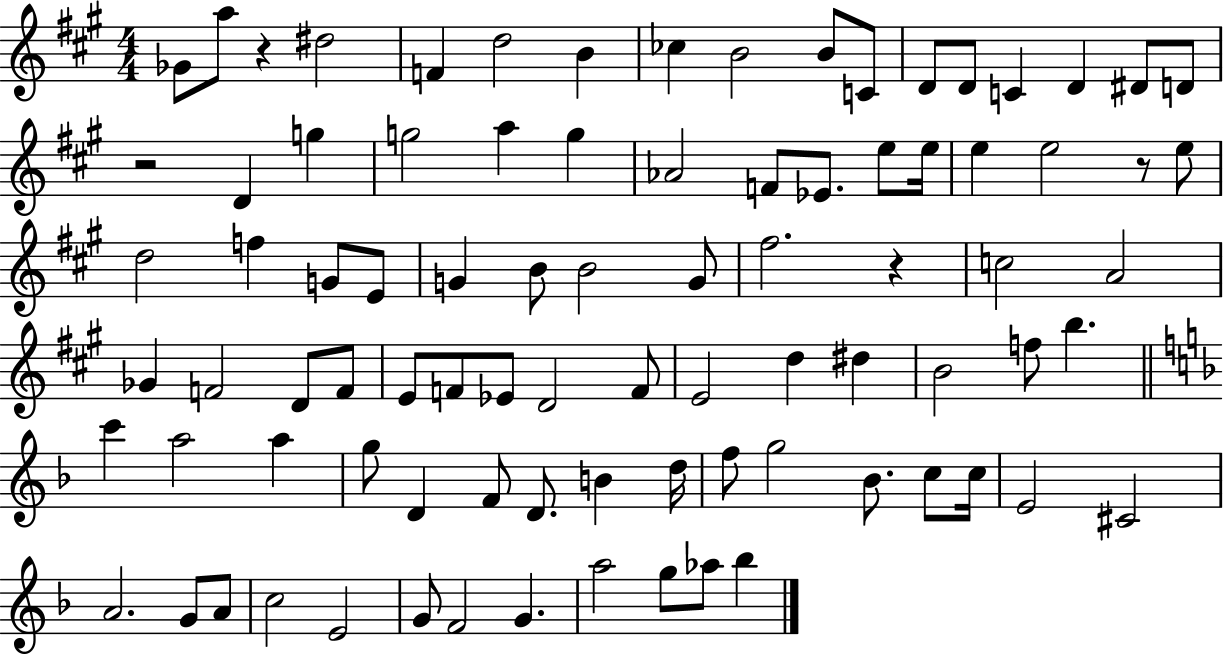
X:1
T:
M:4/4
L:1/8
K:A
_G a z2 ^d4 | =F2 d4 B2 | _c2 B4 B =C | D D =C2 D2 ^D =D |
z4 D2 =g2 | =g4 a2 =g2 | _A4 =F _E3/2 =e =e/2 | e2 e4 z e |
d4 =f2 =G E | =G2 B B4 =G | f6 z2 | =c4 A4 |
_G2 =F4 D =F | E =F _E D4 =F | E4 d2 ^d2 | B4 =f b3 ||
K:F
c'2 a4 a2 | g D2 F D3/2 =B2 d/2 | f g4 B3/2 c c/2 | E4 ^C4 |
A6 G A | c4 E4 | G F4 G3 | a4 g _a b2 |]